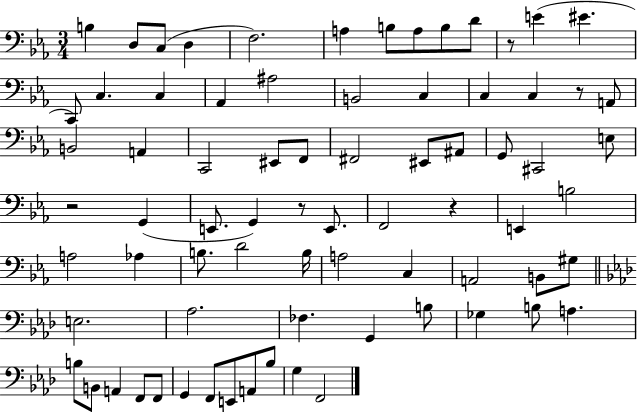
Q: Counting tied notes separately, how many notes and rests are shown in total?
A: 75